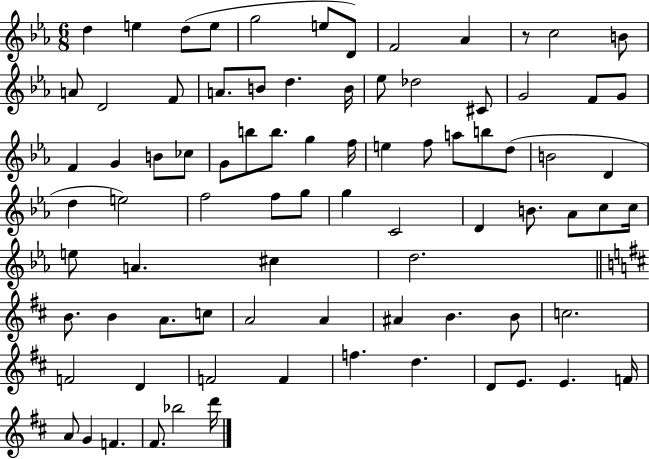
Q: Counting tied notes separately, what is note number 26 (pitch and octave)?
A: G4